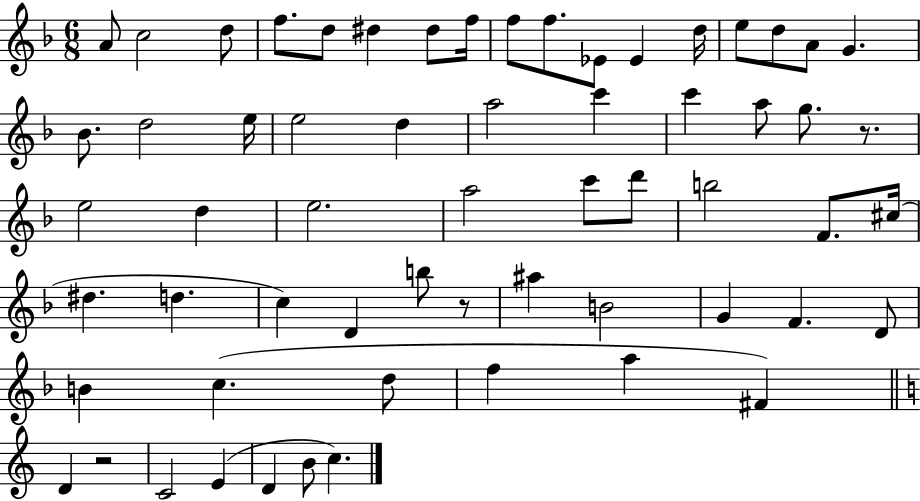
A4/e C5/h D5/e F5/e. D5/e D#5/q D#5/e F5/s F5/e F5/e. Eb4/e Eb4/q D5/s E5/e D5/e A4/e G4/q. Bb4/e. D5/h E5/s E5/h D5/q A5/h C6/q C6/q A5/e G5/e. R/e. E5/h D5/q E5/h. A5/h C6/e D6/e B5/h F4/e. C#5/s D#5/q. D5/q. C5/q D4/q B5/e R/e A#5/q B4/h G4/q F4/q. D4/e B4/q C5/q. D5/e F5/q A5/q F#4/q D4/q R/h C4/h E4/q D4/q B4/e C5/q.